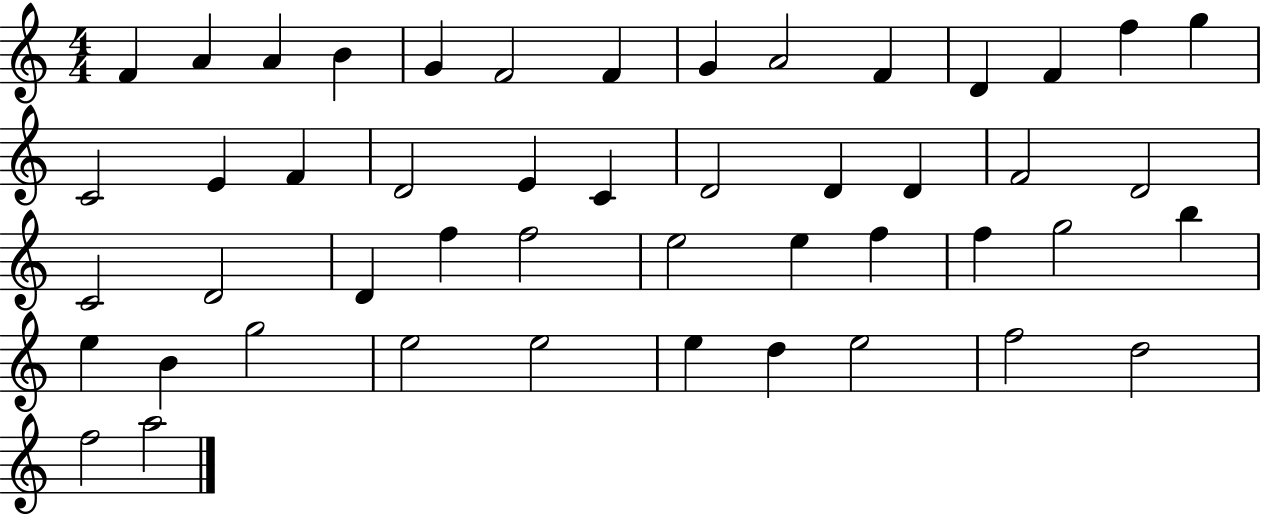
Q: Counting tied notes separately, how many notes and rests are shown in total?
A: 48